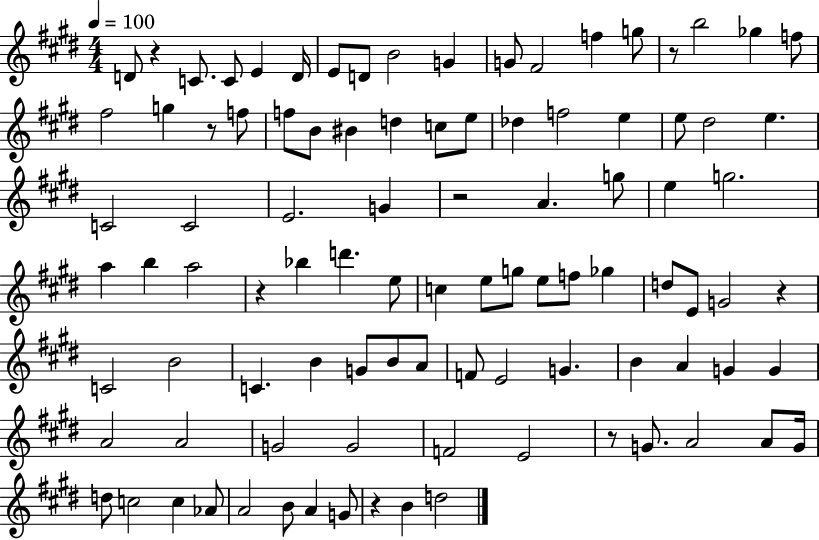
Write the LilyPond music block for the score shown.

{
  \clef treble
  \numericTimeSignature
  \time 4/4
  \key e \major
  \tempo 4 = 100
  d'8 r4 c'8. c'8 e'4 d'16 | e'8 d'8 b'2 g'4 | g'8 fis'2 f''4 g''8 | r8 b''2 ges''4 f''8 | \break fis''2 g''4 r8 f''8 | f''8 b'8 bis'4 d''4 c''8 e''8 | des''4 f''2 e''4 | e''8 dis''2 e''4. | \break c'2 c'2 | e'2. g'4 | r2 a'4. g''8 | e''4 g''2. | \break a''4 b''4 a''2 | r4 bes''4 d'''4. e''8 | c''4 e''8 g''8 e''8 f''8 ges''4 | d''8 e'8 g'2 r4 | \break c'2 b'2 | c'4. b'4 g'8 b'8 a'8 | f'8 e'2 g'4. | b'4 a'4 g'4 g'4 | \break a'2 a'2 | g'2 g'2 | f'2 e'2 | r8 g'8. a'2 a'8 g'16 | \break d''8 c''2 c''4 aes'8 | a'2 b'8 a'4 g'8 | r4 b'4 d''2 | \bar "|."
}